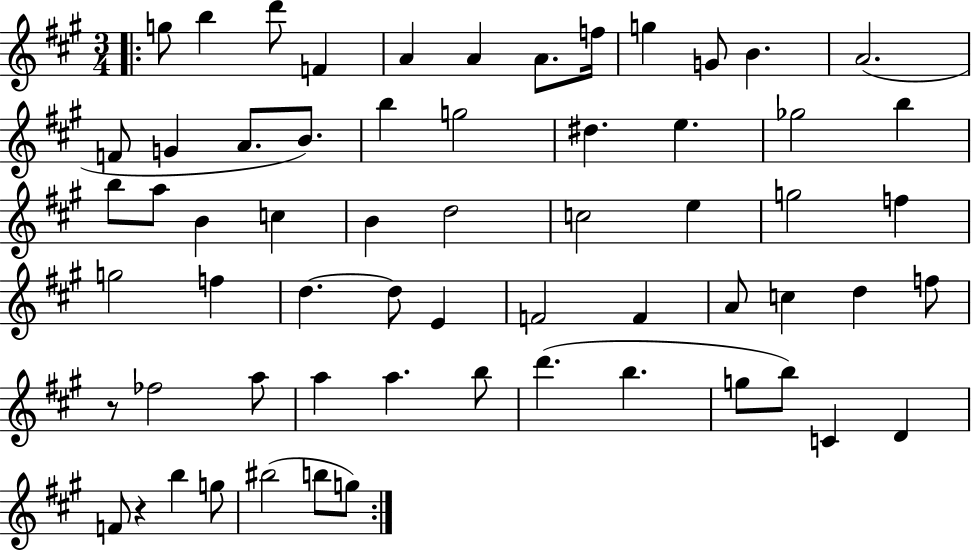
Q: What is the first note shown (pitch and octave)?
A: G5